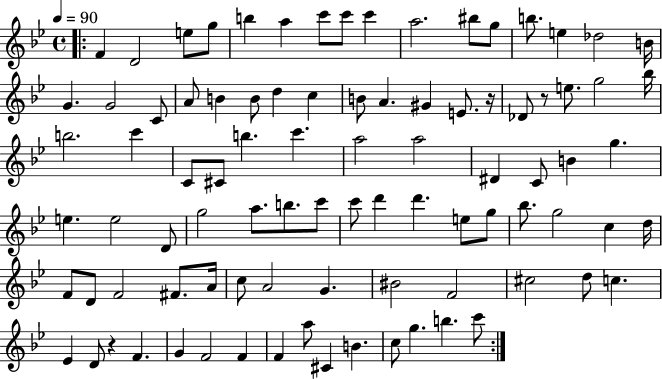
{
  \clef treble
  \time 4/4
  \defaultTimeSignature
  \key bes \major
  \tempo 4 = 90
  \repeat volta 2 { \bar ".|:" f'4 d'2 e''8 g''8 | b''4 a''4 c'''8 c'''8 c'''4 | a''2. bis''8 g''8 | b''8. e''4 des''2 b'16 | \break g'4. g'2 c'8 | a'8 b'4 b'8 d''4 c''4 | b'8 a'4. gis'4 e'8. r16 | des'8 r8 e''8. g''2 bes''16 | \break b''2. c'''4 | c'8 cis'8 b''4. c'''4. | a''2 a''2 | dis'4 c'8 b'4 g''4. | \break e''4. e''2 d'8 | g''2 a''8. b''8. c'''8 | c'''8 d'''4 d'''4. e''8 g''8 | bes''8. g''2 c''4 d''16 | \break f'8 d'8 f'2 fis'8. a'16 | c''8 a'2 g'4. | bis'2 f'2 | cis''2 d''8 c''4. | \break ees'4 d'8 r4 f'4. | g'4 f'2 f'4 | f'4 a''8 cis'4 b'4. | c''8 g''4. b''4. c'''8 | \break }
}